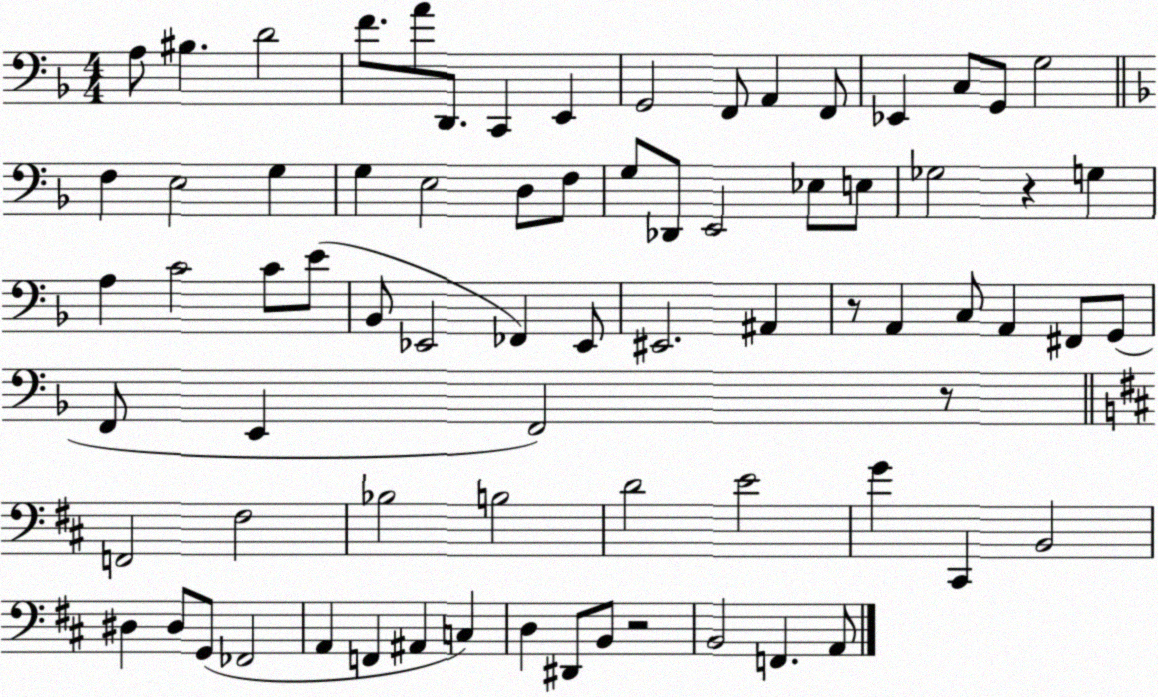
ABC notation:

X:1
T:
M:4/4
L:1/8
K:F clef=bass
A, ^B,3 D4 | F3/2 A D,,3/2 C,,2 E,,2 | G,,4 F,, A,,2 F,, | _E,,2 C, G,, G,4 ||
K:F clef=bass
F,2 E,4 G,2 | G,2 E,4 D, F, | G, _D,, E,,4 _E, =E, | _G,4 z2 =G,2 |
A,2 C4 C (E | B,, _E,,4 _F,,2) _E,, | ^E,,6 ^A,,2 | z A,,2 C, A,,2 ^F,, (G,, |
F,, E,,2 F,,4) z ||
K:Bm clef=bass
=F,,4 ^F,4 | _B,4 =B,4 | D4 E4 | G2 C,,2 B,,4 |
^D,2 ^D, (G,, _F,,4 | A,,2 =F,,2 ^A,,2 =C,2) | D,2 ^D,, B,, z4 | B,,4 =F,,3 A,, |]